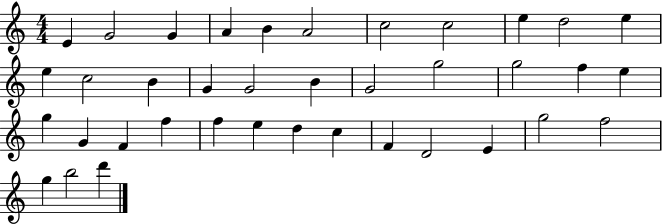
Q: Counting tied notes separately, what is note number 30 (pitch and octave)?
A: C5